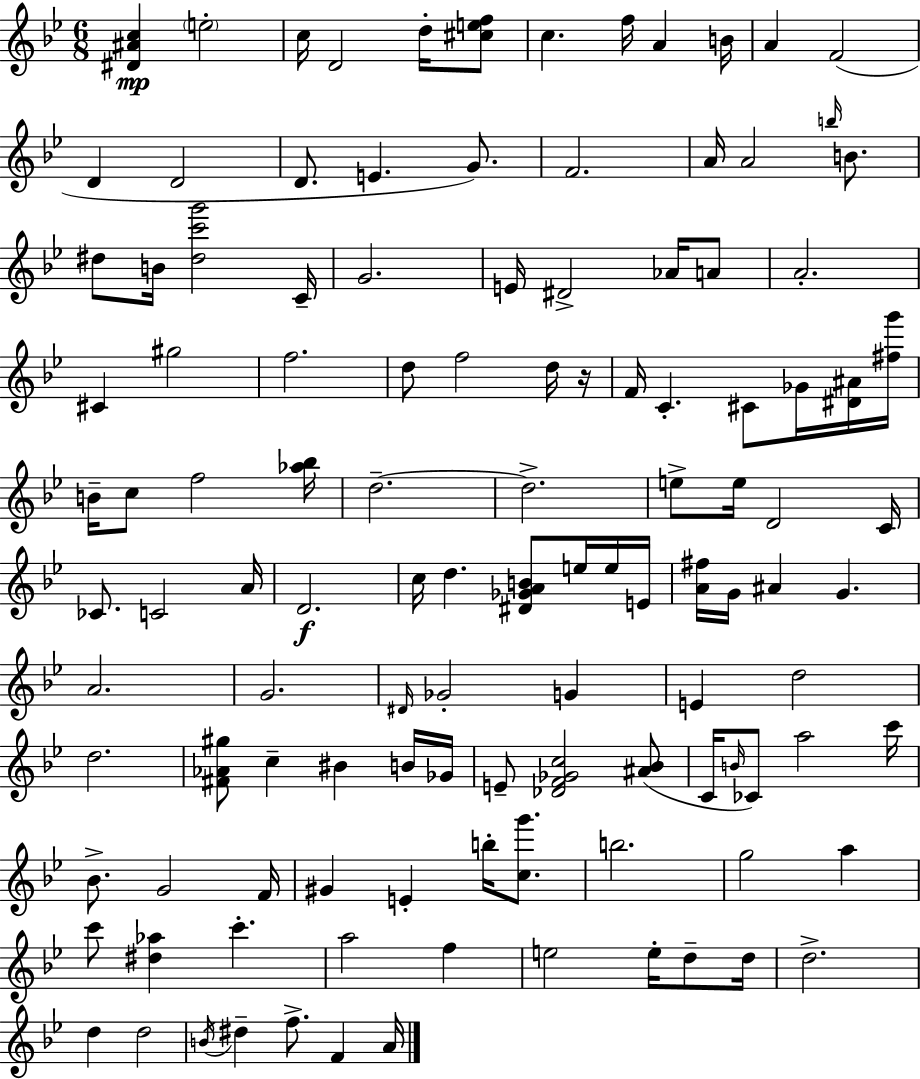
X:1
T:
M:6/8
L:1/8
K:Gm
!mp![^D^Ac]2 .=e4 | c/2 D4 .d/2 [^c=ef] | c3 f/2 A2 =B/2 | A2 (F4 |
D2 D4 | D3/2 =E3 G3/2) | F6 | A/2 A4 {=b/2} =B3/2 |
^d =B/2 [^dc'g']4 !tenuto!C/2 | G6 | =E/2 !accent!^D4 _A/2 =A | .A6 |
^C2 ^g4 | f6 | d f4 d/2 z/2 | F/2 .C3 ^C _G/2 [^D^A]/2 [^f=g']/2 |
!tenuto!=B/2 c f4 [_a_b]/2 | !tenuto!d6- | !accent!d6 | !accent!=e =e/2 D4 C/2 |
_C3/2 =C4 A/2 | !f!D6 | c/2 d3 [^D_GA=B] =e/2 =e/2 =E/2 | [A^f]/2 G/2 ^A2 G3 |
A6 | G6 | {^D/2} ._G4 =G2 | =E2 d4 |
d6 | [^F_A^g] !tenuto!c2 ^B2 =B/2 _G/2 | !tenuto!=E [_DF_Gc]4 ([^AB] | C/2 {=B/2} _C) a4 =c'/2 |
!accent!B3/2 G4 F/2 | ^G2 .=E2 .=b/2 [c=g']3/2 | =b6 | g4 a2 |
c' [^d_a]2 .c'3 | a4 f2 | =e4 .=e/2 !tenuto!d d/2 | !accent!d6 |
d2 d4 | {/=B/2} !tenuto!^d2 !accent!f3/2 F2 A/2 |]